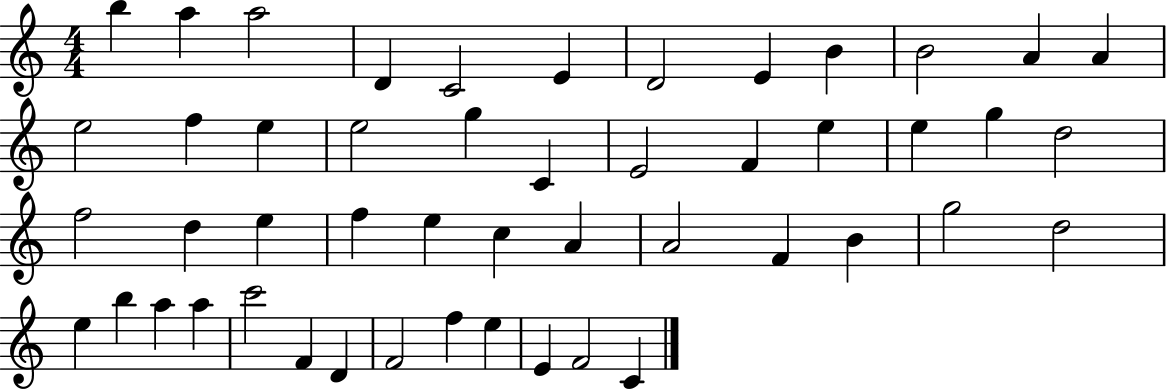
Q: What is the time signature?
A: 4/4